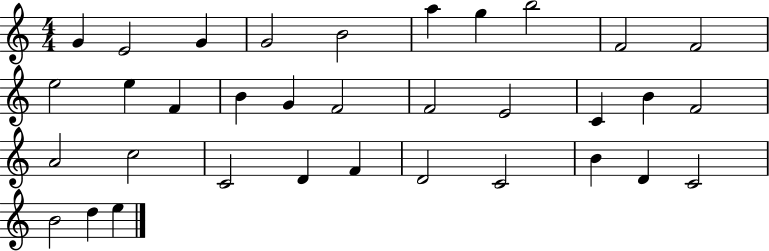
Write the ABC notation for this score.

X:1
T:
M:4/4
L:1/8
K:C
G2 E4 G2 | G4 B4 | a2 g2 b4 | F4 F4 |
e4 e2 F2 | B2 G2 F4 | F4 E4 | C2 B2 F4 |
A4 c4 | C4 D2 F2 | D4 C4 | B2 D2 C4 |
B4 d2 e2 |]